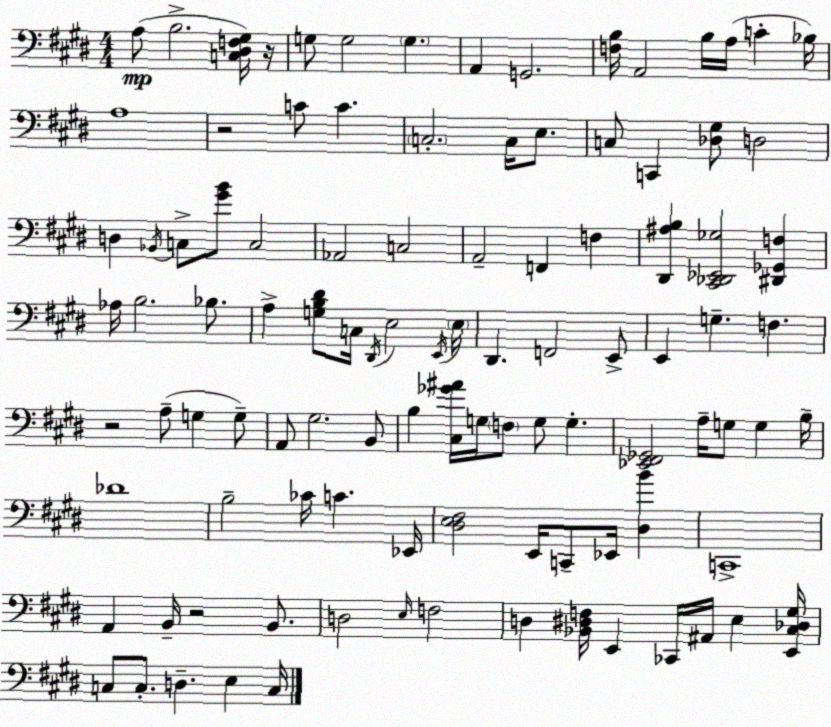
X:1
T:
M:4/4
L:1/8
K:E clef=bass
(!mp!A, !accent!B,6 [=C,D,=F,G,]/2) z/2 | =G, =G,4 =G,3 | A,,2 =G,,6 | [=F,B,]/2 A,,4 B,/2 (A,/2 .=C2 _B,/2) |
A,8 | z4 =C =C3 | .=C,6 =C,/2 E,3/2 | =C, =C,,2 [_D,G,] =D,4 |
=D,2 {/_B,,/2} !accent!=C, [G=B] =C,4 | _A,,4 =C,4 | !tenuto!A,,4 =F,,2 =F,2 | [D,,^A,B,]2 [C,,_D,,_E,,_G,]4 [^D,,_G,,=F,]2 |
_A,/2 B,6 _B,3/2 | !accent!A,2 [=G,B,D] =C,/2 {/D,,/2} E,4 {/E,,/2} E,/2 | D,,3 =F,,4 !accent!E,, | E,,2 !tenuto!=G,3 =F,3 |
z4 (!tenuto!A, =G,2 !tenuto!=G,) | A,, G,6 B,, | B,2 [C,_G^A]/2 =G,/2 =F, =G, .=G,3 | [_E,,F,,_G,,]4 !tenuto!A,/2 =G, =G,2 !tenuto!B,/2 |
_D8 | !tenuto!B,4 _C/2 =C3 _E,,/2 | [D,E,F,]4 E,,/2 !tenuto!=C,, _E,,/2 [D,B]2 | !accent!=C,,8 |
A,,2 !tenuto!B,,/2 z4 B,,3/2 | =D,4 {E,/2} =F,4 | =D,2 [_B,,^D,=F,]/2 E,,2 _C,,/2 ^A,,/2 E,2 [E,,^C,_D,G,]/2 | =C, .=C,3/2 !tenuto!=D,3 E,2 =C,/2 |]